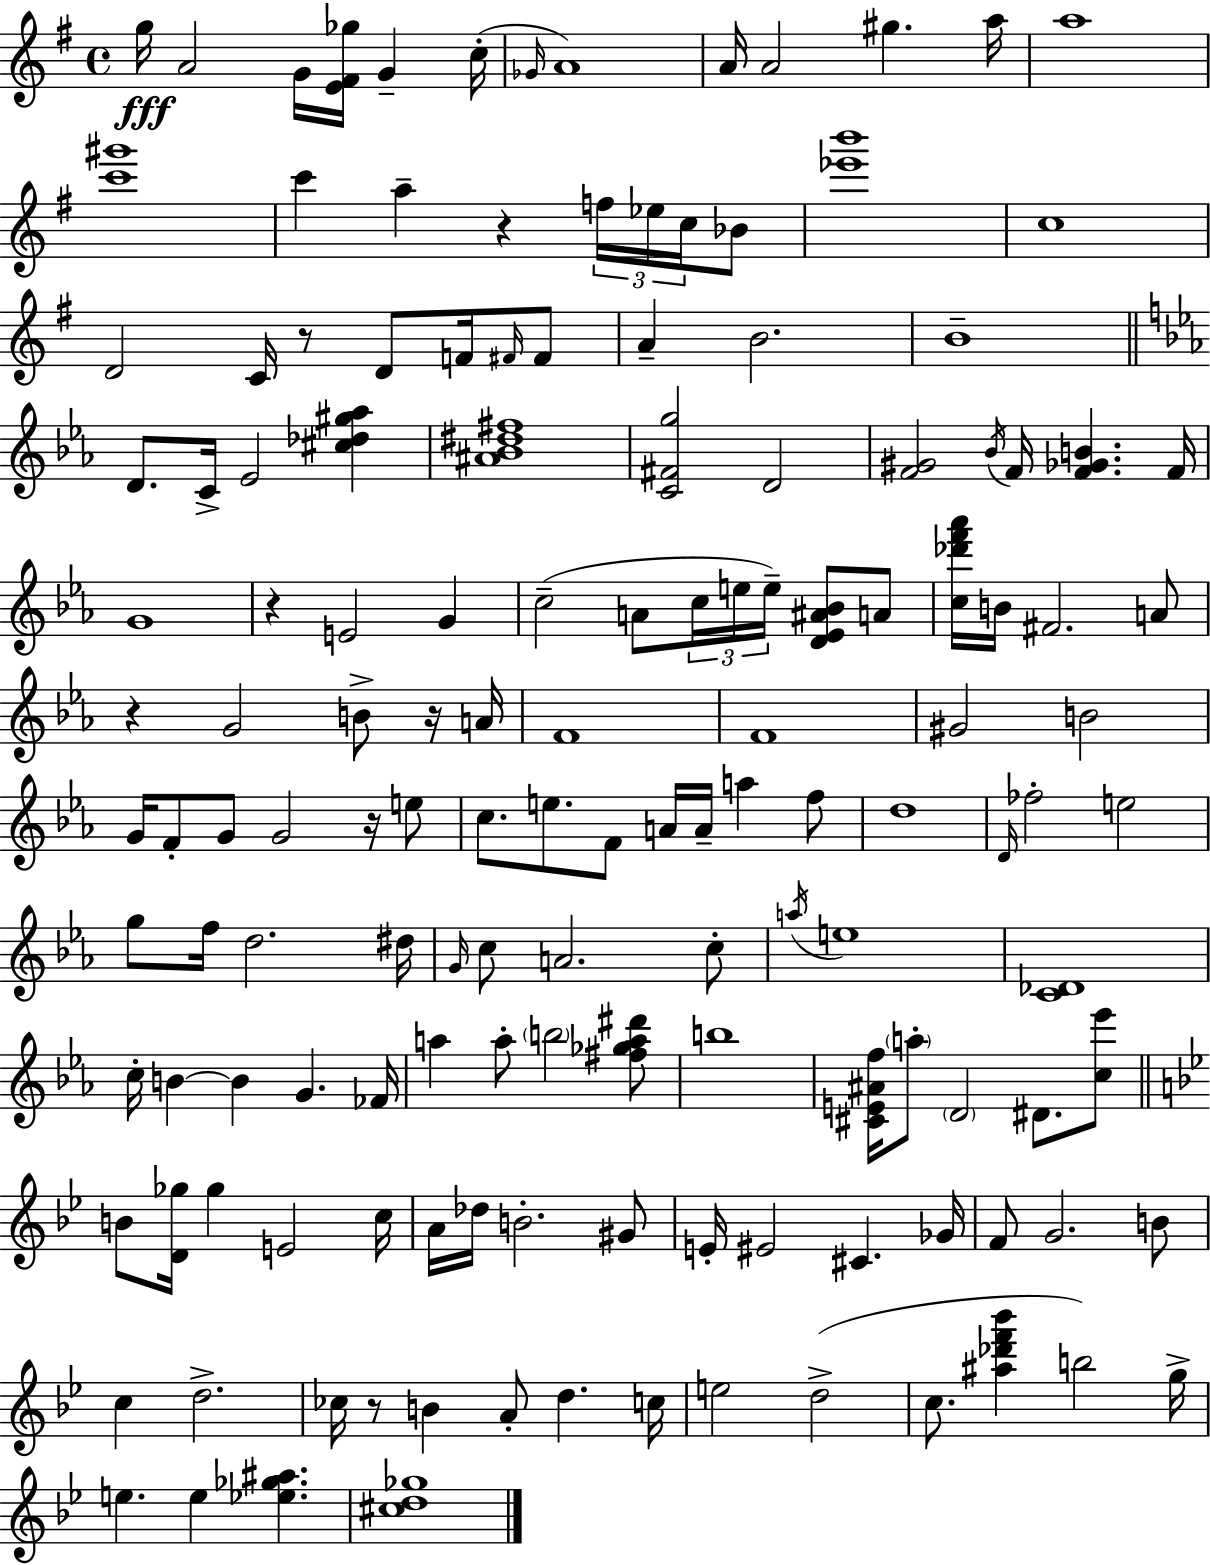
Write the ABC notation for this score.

X:1
T:
M:C
L:1/8
K:G
!fff!g/2 A4 G/2 [EF_g]/2 !tenuto!=G2 (.c/2 | {_G/2} A8) | A/2 A4 ^g3 a/2 | a8 |
[c'^g']8 | c'2 !tenuto!a2 z2 (3=f/2 _e/2 c/2 _B | [_e'b']8 | c8 |
D4 C/2 z D =F/2 {^F/2} ^F | !tenuto!A2 B6 | !tenuto!B8 ||
K:Cm
D3/2 !accent!C/2 E4 [^c_d^ga]2 | [^AB^d^f]8 | [C^Fg]4 D4 | [F^G]4 {/B/2} F/2 [F_G=B]3 F/2 |
G8 | z2 =E4 G2 | (!tenuto!c4 =A (3c/2 =e/2 !tenuto!=e/2) [D_E^AB] =A | [c_d'f'a']/2 =B/2 ^F6 =A |
z2 G4 !accent!=B z/2 =A/2 | F8 | F8 | ^G4 =B4 |
G/2 .F G G4 z/2 =e | c3/2 =e3/2 F =A/2 !tenuto!=A/2 =a2 f | d8 | {D/2} ._f4 =e4 |
g f/2 d6 ^d/2 | {G/2} c =A6 .c | {/=a/2} =e8 | [C_D]8 |
.c/2 =B2- =B2 G3 _F/2 | =a2 .=a =b4 [^f_g=a^d'] | =b8 | [^C=E^Af]/2 .=a D4 ^D3/2 [=c_e'] ||
K:Gm
=B [D_g]/2 _g2 =E4 c/2 | A/2 _d/2 .=B6 ^G | .=E/2 ^E4 ^C3 _G/2 | F G6 =B |
c2 !accent!d6 | _c/2 z =B2 .A d3 =c/2 | =e4 (!accent!d4 | c3/2 [^a_d'f'b']2 =b4) !accent!g/2 |
=e3 =e2 [_e_g^a]3 | [^cd_g]8 |]